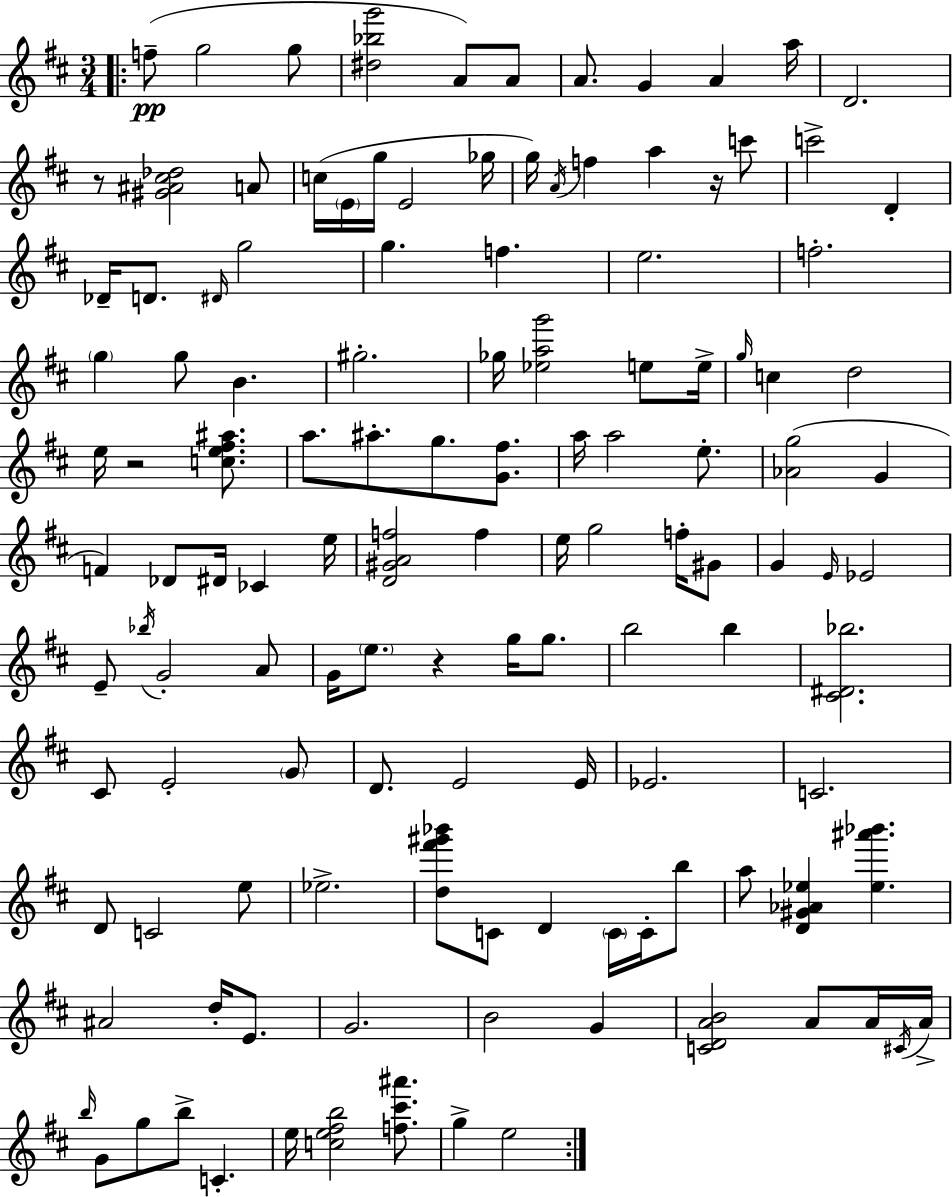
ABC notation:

X:1
T:
M:3/4
L:1/8
K:D
|: (!pp!!tenuto!=f g4 g | [^d_bg']4 A) A | A3/2 G2 A2 a/2 | D6 |
z [^G^Ac_d]4 =A | (=c/2 E/2 g/2 E4 _g/2 | g/2) {/A/2} =f2 a2 z/2 =c' | !accent!=c'4 .D2 |
!tenuto!_D/2 =D3/2 {^D/2} g4 | g3 =f3 | e6 | .=f6 |
g2 g B3 | .^g6 | _g/2 [_ea=g']4 =e !accent!=e/2 | {g/2} =c2 d4 |
e/2 z4 [=cef^a]3/2 | a3/2 .^a3/2 g3/2 [Gf]3/2 | a/2 a4 .e3/2 | ([_Ag]4 G2 |
=F2) _D ^D/2 _C2 e/2 | [D^GA=f]4 =f2 | e/2 g4 .=f/2 ^G | G2 {E/2} _E4 |
!tenuto!E {/_b/2} .G4 A | G/2 e3/2 z2 g/2 g3/2 | b4 b2 | [C^D_b]6 |
C .E4 G | D3/2 E4 E/2 | _E6 | =C6 |
D =C4 e | !accent!_e6 | [df'^g'_b'] =C D2 =C/2 .=C/2 =b | a [D^G_A_e]2 [_e^a'_b']3 |
^A4 .d/2 E3/2 | G6 | B4 G2 | [=CDAB]4 A A/2 {/^C/2} !accent!A/2 |
{b/2} G g !accent!b .=C3 | e/2 [=cefb]4 [=f^c'^a']3/2 | !accent!g2 e4 :|